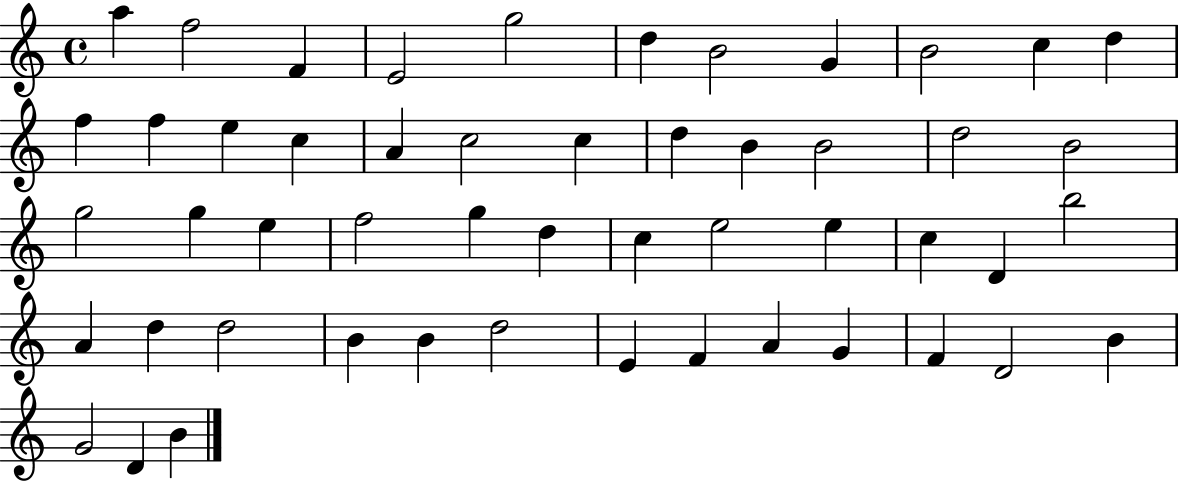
A5/q F5/h F4/q E4/h G5/h D5/q B4/h G4/q B4/h C5/q D5/q F5/q F5/q E5/q C5/q A4/q C5/h C5/q D5/q B4/q B4/h D5/h B4/h G5/h G5/q E5/q F5/h G5/q D5/q C5/q E5/h E5/q C5/q D4/q B5/h A4/q D5/q D5/h B4/q B4/q D5/h E4/q F4/q A4/q G4/q F4/q D4/h B4/q G4/h D4/q B4/q